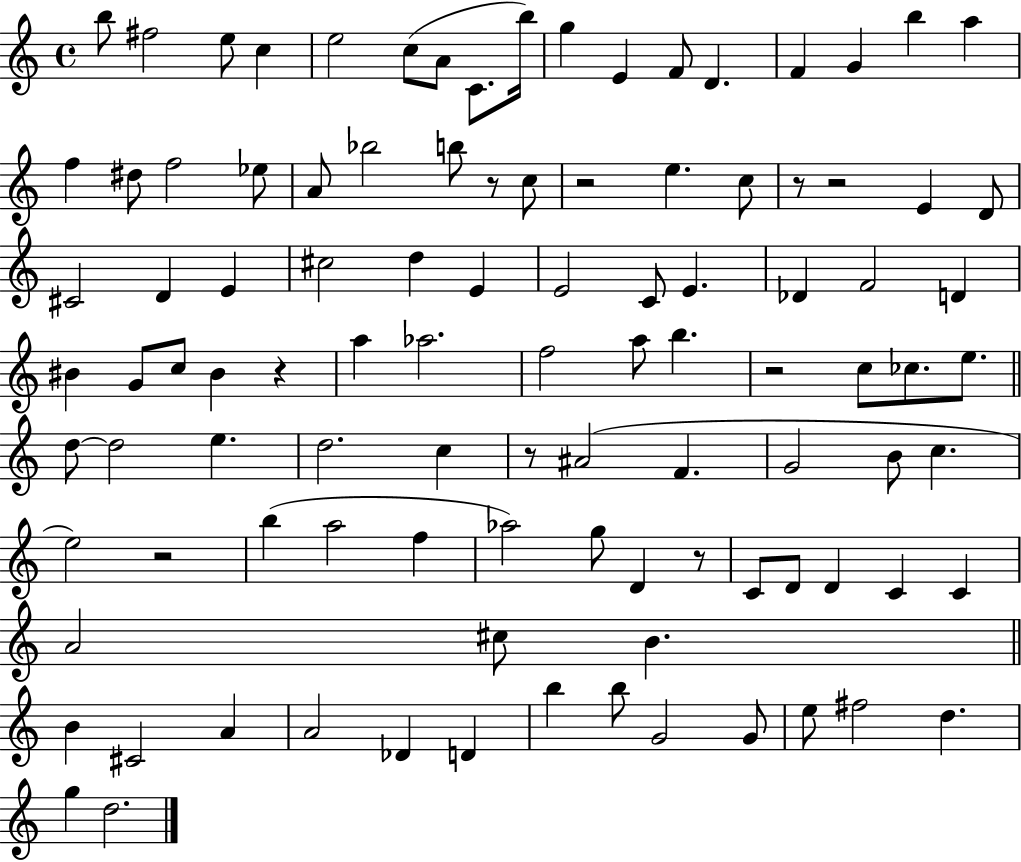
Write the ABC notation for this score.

X:1
T:
M:C
L:1/8
K:C
b ^f4 e c2 | e4 (c A C3/2 b/2) | g2 E2 F D3 | F2 G2 b2 a2 |
f2 ^d f4 _e | A _b4 =b z c | z4 e3 c | z z4 E2 D |
^C4 D2 E2 | ^c4 d2 E2 | E4 C E3 | _D2 F4 =D2 |
^B2 G c ^B2 z2 | a2 _a6 | f4 a b3 | z4 c _c3/2 e3/2 ||
K:C
d- d4 e3 | d6 c2 | z (^A4 F3 | G4 B c3 |
e4) z4 | (b2 a4 f2 | _a4) g D2 z | C D D2 C2 C2 |
A4 ^c B3 ||
K:C
B2 ^C4 A2 | A4 _D2 =D2 | b2 b G4 G | e ^f4 d3 |
g2 d6 |]